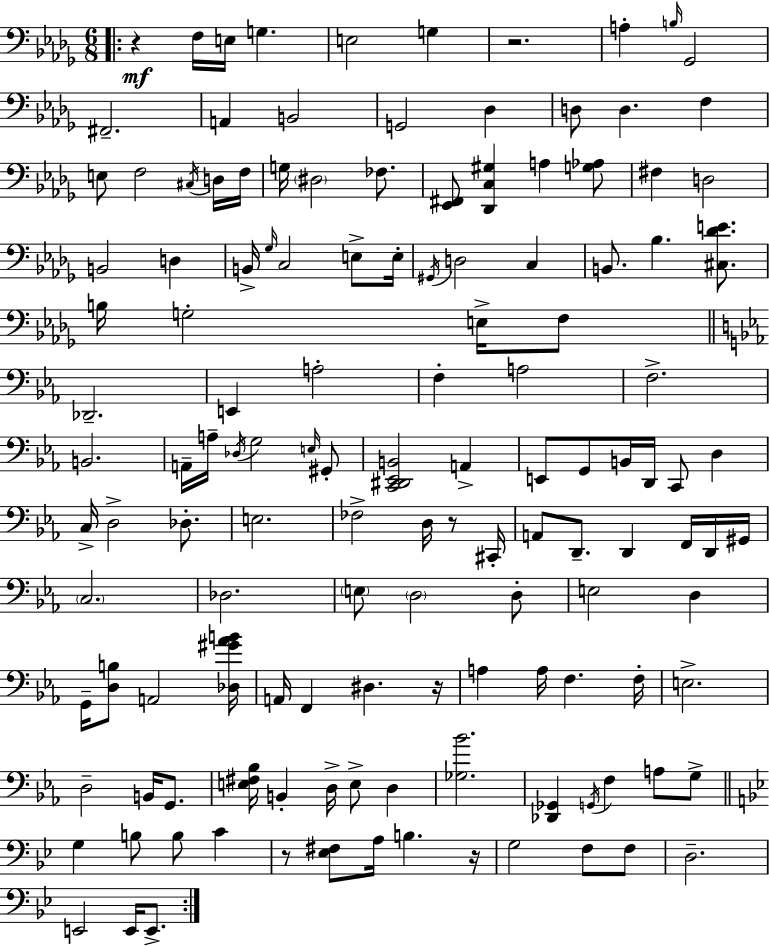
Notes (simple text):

R/q F3/s E3/s G3/q. E3/h G3/q R/h. A3/q {B3/s} Gb2/h F#2/h. A2/q B2/h G2/h Db3/q D3/e D3/q. F3/q E3/e F3/h {C#3/s} D3/s F3/s G3/s D#3/h Fb3/e. [Eb2,F#2]/e [Db2,C3,G#3]/q A3/q [G3,Ab3]/e F#3/q D3/h B2/h D3/q B2/s {Gb3/s} C3/h E3/e E3/s {G#2/s} D3/h C3/q B2/e. Bb3/q. [C#3,Db4,E4]/e. B3/s G3/h E3/s F3/e Db2/h. E2/q A3/h F3/q A3/h F3/h. B2/h. A2/s A3/s {Db3/s} G3/h {E3/s} G#2/e [C2,D#2,Eb2,B2]/h A2/q E2/e G2/e B2/s D2/s C2/e D3/q C3/s D3/h Db3/e. E3/h. Fb3/h D3/s R/e C#2/s A2/e D2/e. D2/q F2/s D2/s G#2/s C3/h. Db3/h. E3/e D3/h D3/e E3/h D3/q G2/s [D3,B3]/e A2/h [Db3,G#4,Ab4,B4]/s A2/s F2/q D#3/q. R/s A3/q A3/s F3/q. F3/s E3/h. D3/h B2/s G2/e. [E3,F#3,Bb3]/s B2/q D3/s E3/e D3/q [Gb3,Bb4]/h. [Db2,Gb2]/q {G2/s} F3/q A3/e G3/e G3/q B3/e B3/e C4/q R/e [Eb3,F#3]/e A3/s B3/q. R/s G3/h F3/e F3/e D3/h. E2/h E2/s E2/e.